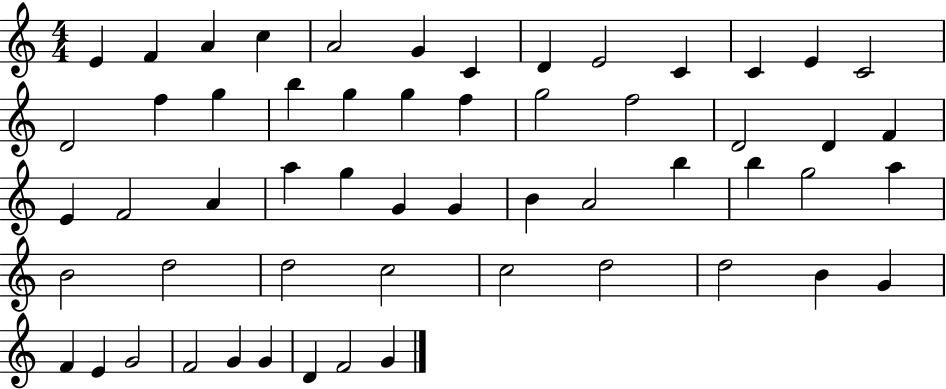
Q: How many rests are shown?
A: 0